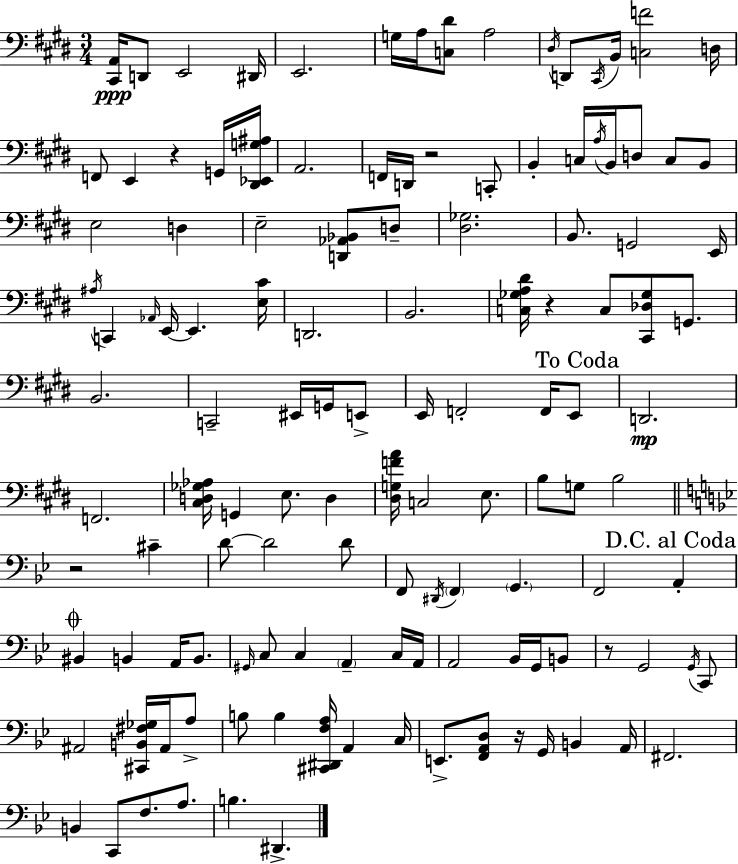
{
  \clef bass
  \numericTimeSignature
  \time 3/4
  \key e \major
  <cis, a,>16\ppp d,8 e,2 dis,16 | e,2. | g16 a16 <c dis'>8 a2 | \acciaccatura { dis16 } d,8 \acciaccatura { cis,16 } b,16 <c f'>2 d16 | \break f,8 e,4 r4 g,16 <dis, ees, g ais>16 | a,2. | f,16 d,16 r2 c,8-. | b,4-. c16 \acciaccatura { a16 } b,16 d8 c8 b,8 | \break e2 d4 | e2-- <d, aes, bes,>8 d8-- | <dis ges>2. | b,8. g,2 e,16 | \break \acciaccatura { ais16 } c,4 \grace { aes,16 } e,16~ e,4. <e cis'>16 | d,2. | b,2. | <c ges a dis'>16 r4 c8 <cis, des ges>8 g,8. | \break b,2. | c,2-- eis,16 g,16 e,8-> | e,16 f,2-. f,16 e,8 | \once \override Score.RehearsalMark.break-visibility = #begin-of-line-invisible \once \override Score.RehearsalMark.self-alignment-X = #RIGHT \mark "To Coda" d,2.\mp | \break f,2. | <cis d ges aes>16 g,4 e8. d4 | <dis g f' a'>16 c2 e8. | b8 g8 b2 | \break \bar "||" \break \key bes \major r2 cis'4-- | d'8~ d'2 d'8 | f,8 \acciaccatura { dis,16 } \parenthesize f,4 \parenthesize g,4. | f,2 a,4-. | \break \once \override Score.RehearsalMark.break-visibility = #begin-of-line-invisible \once \override Score.RehearsalMark.self-alignment-X = #RIGHT \mark "D.C. al Coda" <>^\markup { \musicglyph "scripts.coda" } bis,4 b,4 a,16 b,8. | \grace { gis,16 } c8 c4 \parenthesize a,4-- c16 a,16 | a,2 bes,16 g,16 b,8 | r8 g,2 \acciaccatura { g,16 } c,8 | \break ais,2 <cis, b, fis ges>16 ais,16 a8-> | b8 b4 <cis, dis, f a>16 a,4 c16 | e,8.-> <f, a, d>8 r16 g,16 b,4 a,16 | fis,2. | \break b,4 c,8 f8. a8. | b4. dis,4.-> | \bar "|."
}